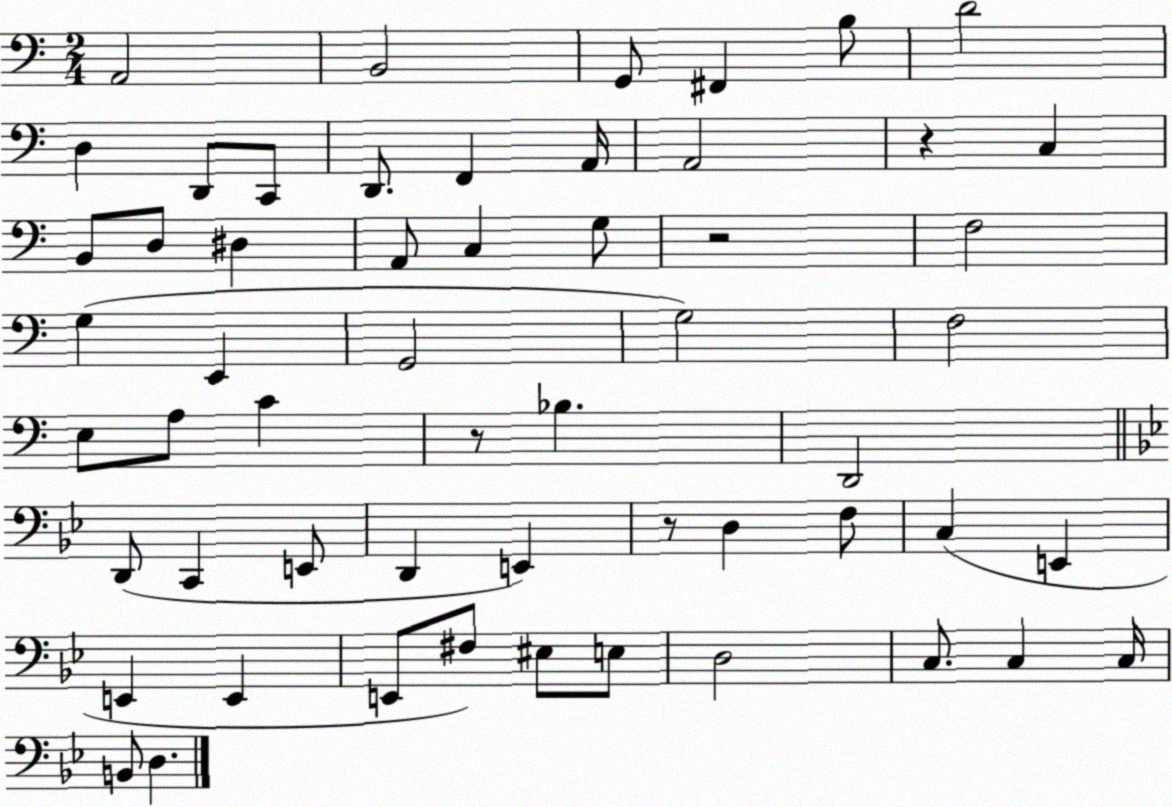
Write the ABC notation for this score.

X:1
T:
M:2/4
L:1/8
K:C clef=bass
A,,4 | B,,4 | G,, ^F,,2 B, | D4 |
D,2 D,, C,, | D,,3/2 F,,2 A,,/2 | A,,4 | z2 C,2 |
B,, D, ^D,2 | A,, C,2 G, | z4 | F,4 |
(G,2 E,,2 | G,,4 | G,4) | F,4 |
E, A, C2 | z _B,3 | D,,4 ||
K:Bb clef=bass
(D,, C,,2 =E,, | D,,2 =E,,2) | z D,2 F, | (C,2 =E,,2 |
=E,,2 =E,,2 | =E,, ^F,) ^E, =E, | D,4 | C,3/2 C,2 C,/2 |
=B,, D,3 |]